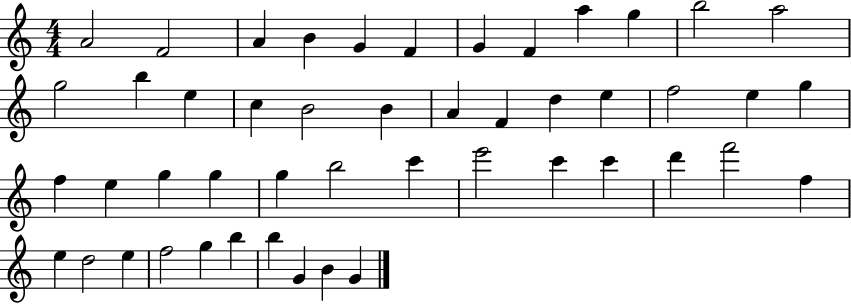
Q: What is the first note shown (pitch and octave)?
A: A4